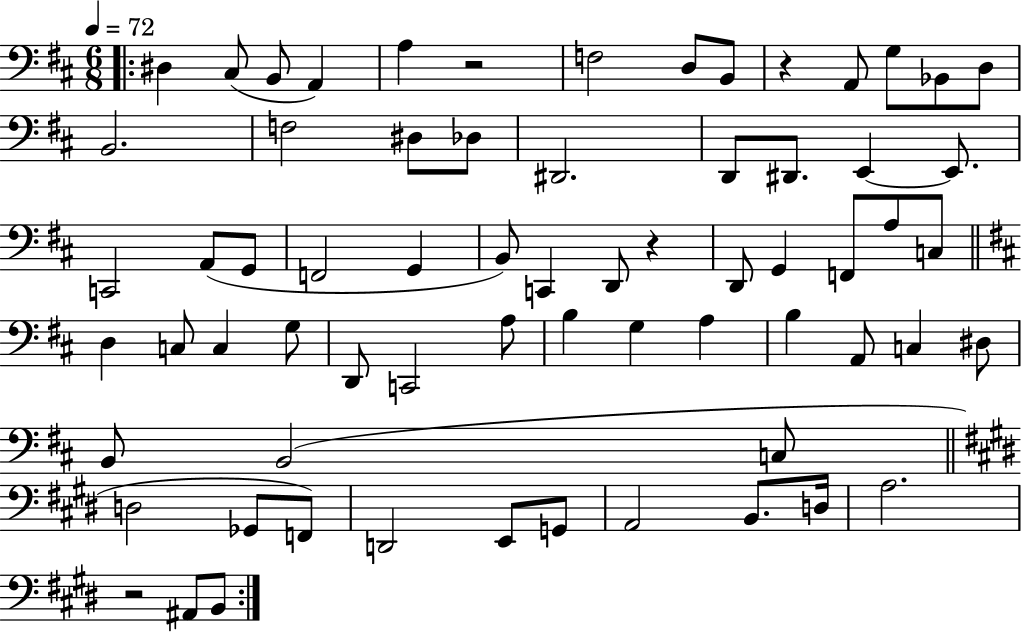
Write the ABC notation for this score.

X:1
T:
M:6/8
L:1/8
Q:1/4=72
K:D clef=bass
|: ^D,2 (C, B,, A,,2) | A,2 z4 | =F,4 D, B,, | z2 A,, G, _B,, D, |
B,,6 | =F,4 ^D, _D, | ^D,,6 | D,, ^D,,3/2 E,,2- E,,3/2 |
=C,,4 (A,, G,, | =F,,4 G,,2 | B,,) =C,,2 D,, z2 | D,, G,,2 =F,, A, =C, ||
K:D clef=bass
D,2 =C, =C,2 G, | D,, =C,,4 A, | B,2 G,2 A,2 | B,2 A,, =C,2 ^D, |
B,, (B,,4 =C, ||
K:E clef=bass
=D,4 _G,, =F,,) | =D,,4 E,, =G,, | A,,4 B,,3/2 =D,/2 | A,6 |
z4 ^A,, B,, :|